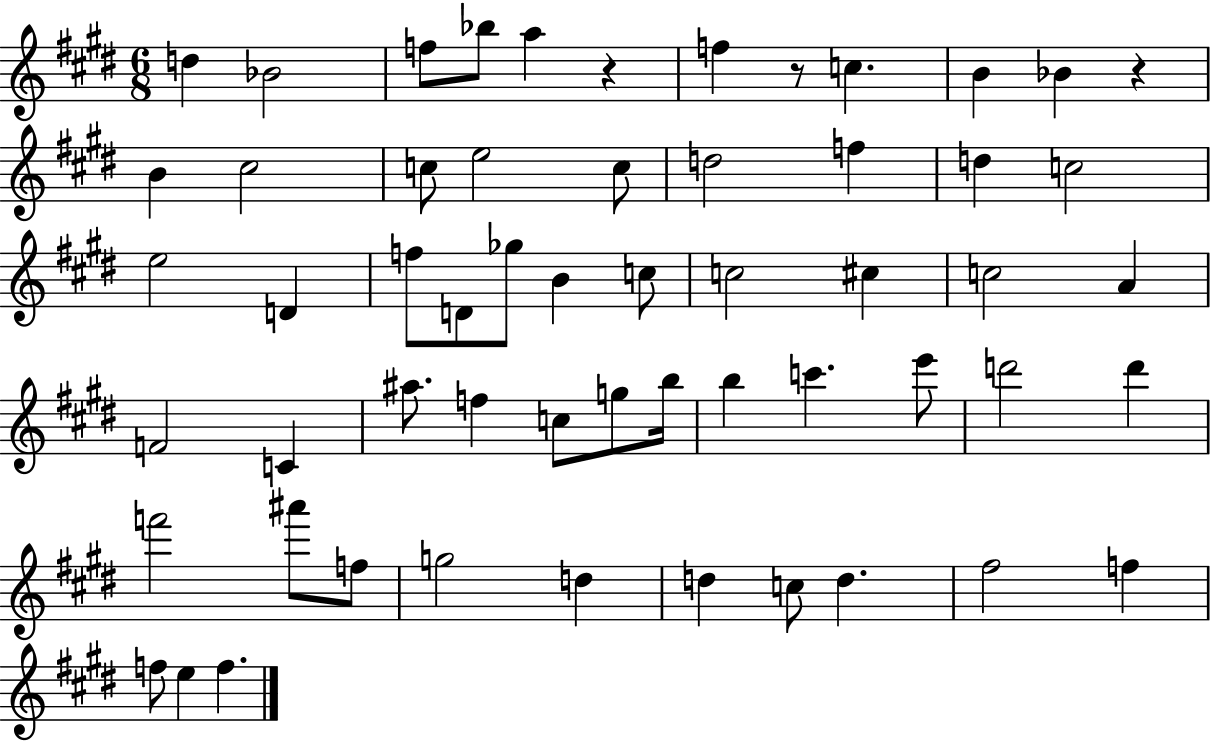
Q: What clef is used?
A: treble